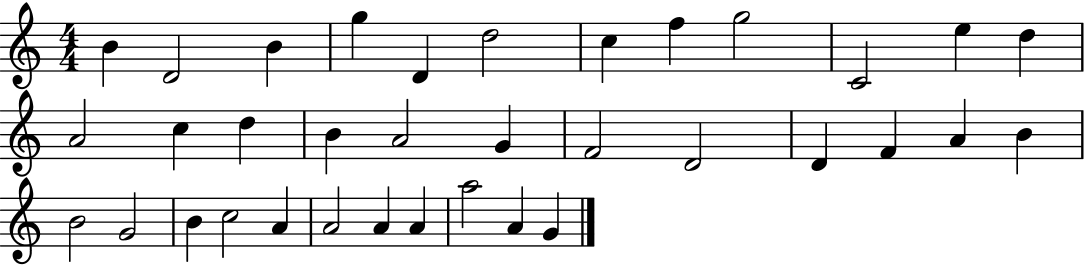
B4/q D4/h B4/q G5/q D4/q D5/h C5/q F5/q G5/h C4/h E5/q D5/q A4/h C5/q D5/q B4/q A4/h G4/q F4/h D4/h D4/q F4/q A4/q B4/q B4/h G4/h B4/q C5/h A4/q A4/h A4/q A4/q A5/h A4/q G4/q